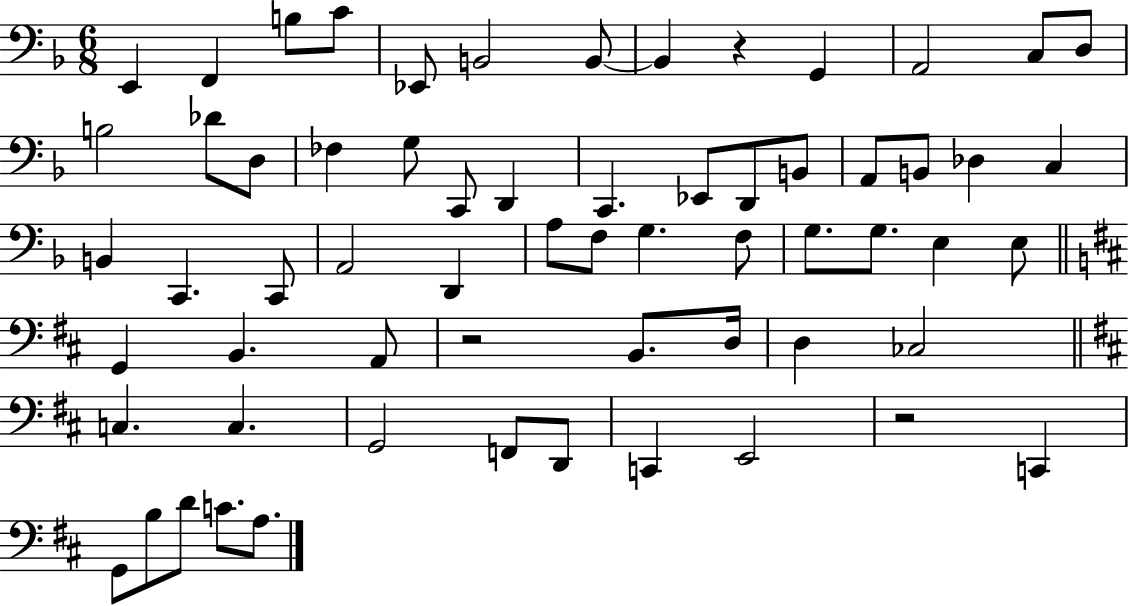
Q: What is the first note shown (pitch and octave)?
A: E2